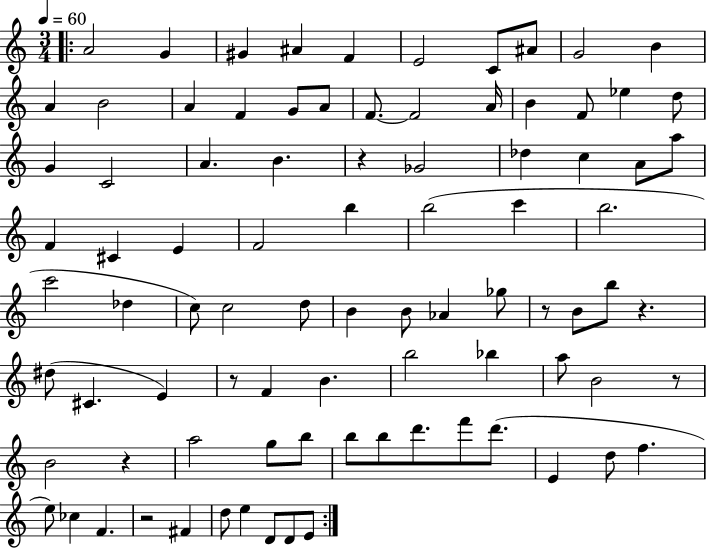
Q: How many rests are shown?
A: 7